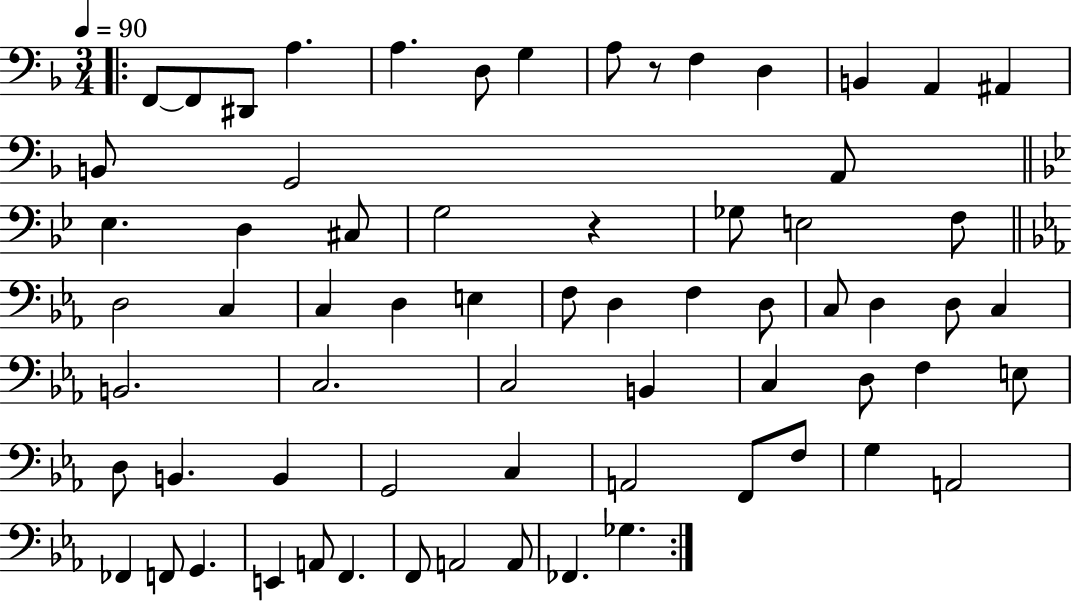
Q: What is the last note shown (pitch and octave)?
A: Gb3